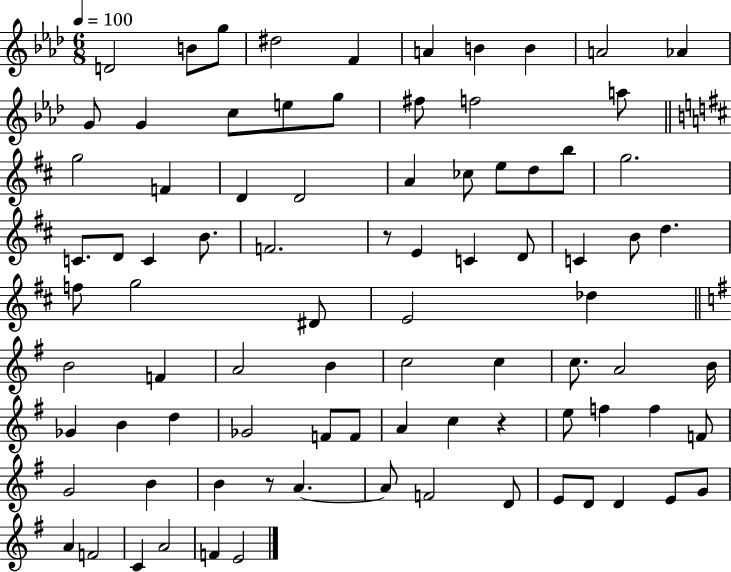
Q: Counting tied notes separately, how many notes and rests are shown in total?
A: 86